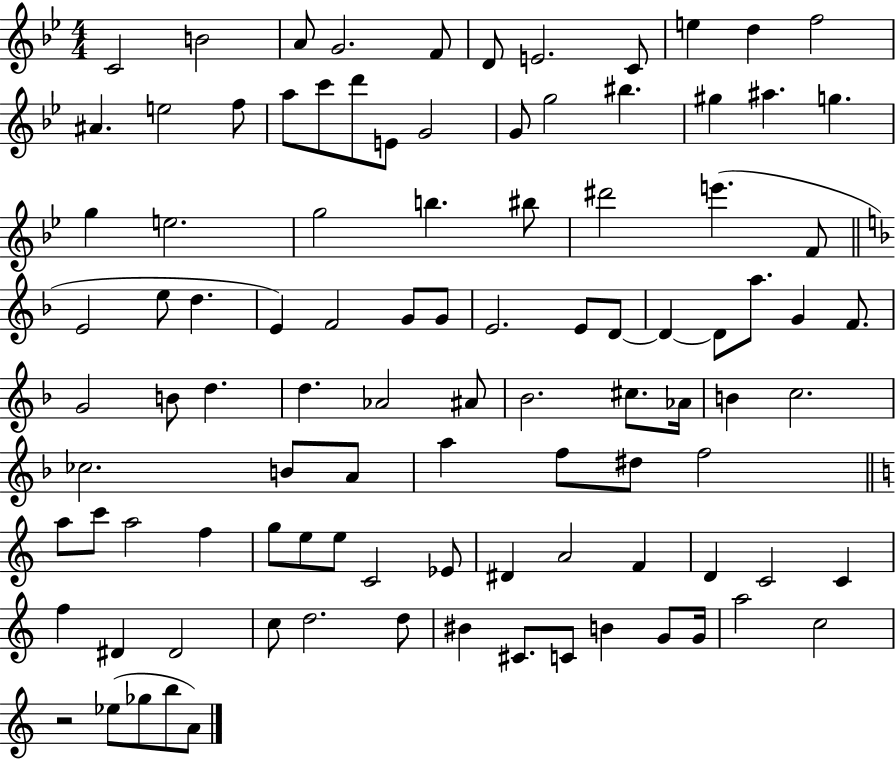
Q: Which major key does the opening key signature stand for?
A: Bb major